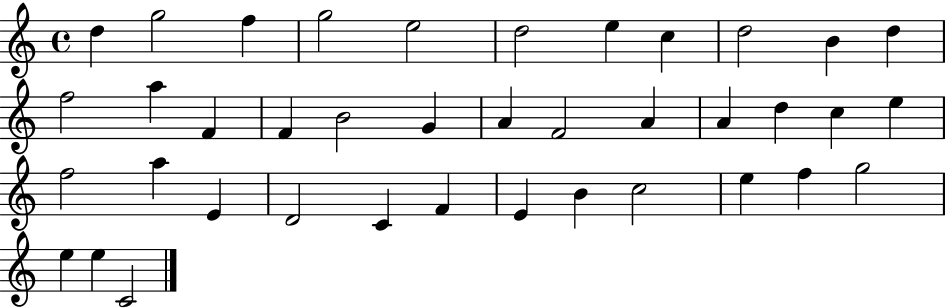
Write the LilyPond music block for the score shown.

{
  \clef treble
  \time 4/4
  \defaultTimeSignature
  \key c \major
  d''4 g''2 f''4 | g''2 e''2 | d''2 e''4 c''4 | d''2 b'4 d''4 | \break f''2 a''4 f'4 | f'4 b'2 g'4 | a'4 f'2 a'4 | a'4 d''4 c''4 e''4 | \break f''2 a''4 e'4 | d'2 c'4 f'4 | e'4 b'4 c''2 | e''4 f''4 g''2 | \break e''4 e''4 c'2 | \bar "|."
}